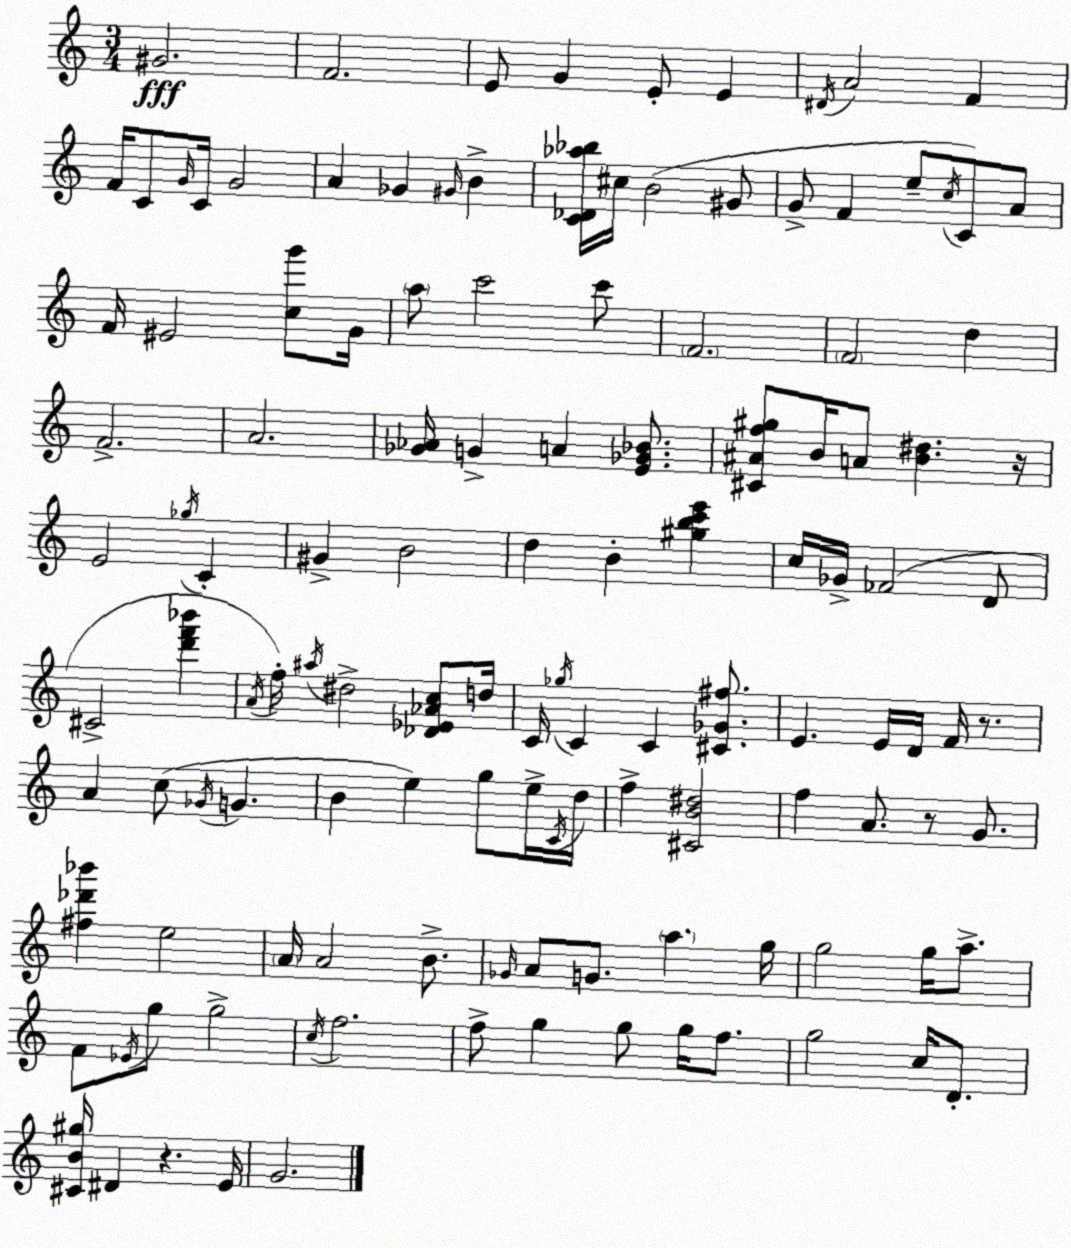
X:1
T:
M:3/4
L:1/8
K:Am
!fff!^G6 | F6 | E G2 .E E2 | {/^D/2} A4 F2 |
F/2 C {G/2} C/2 G4 | A2 _G2 {^G/2} !accent!B2 | [C_D_a_b]/2 ^c/2 (=B4 ^G | !accent!G F2 !tenuto!e {/c/2} C) A |
F/2 ^E4 [cg'] G/2 | a c'4 c' | F6 | F4 d2 |
!accent!F6 | A6 | [_G_A]/2 !accent!=G2 =A2 [E_G_B]3/2 | [^C^Af^g] B/2 =A [B^d]3 z/2 |
E4 {/_g/2} .C2 | !accent!^G2 B4 | d2 .B2 [^gbc'e']2 | c/2 !accent!_G/2 (_F4 D |
!accent!^C4 [d'f'_b']2 | {/A/2} .f/2) {/^a/2} !accent!^d4 [_D_E_Ac] =d/2 | C/2 {/_g/2} C2 C2 [^C_G^f]3/2 | E3 E/2 D/2 F/2 z3/2 |
A2 (c {/_G/2} =G3 | B2 e2) g !accent!e/2 {/C/2} d/2 | !accent!f2 [^CB^d]4 | f2 A3/2 z G3/2 |
[^f_d'_b']2 e4 | A/2 A4 !accent!B3/2 | {_G/2} A =G3/2 a3 =g/2 | g4 g/2 !accent!a3/2 |
F {/_E/2} g !accent!g4 | {/c/2} f6 | !accent!f g2 g g/2 f3/2 | g4 c/2 .D3/2 |
[^CB^g]/2 ^D2 z3 E/2 | G6 |]